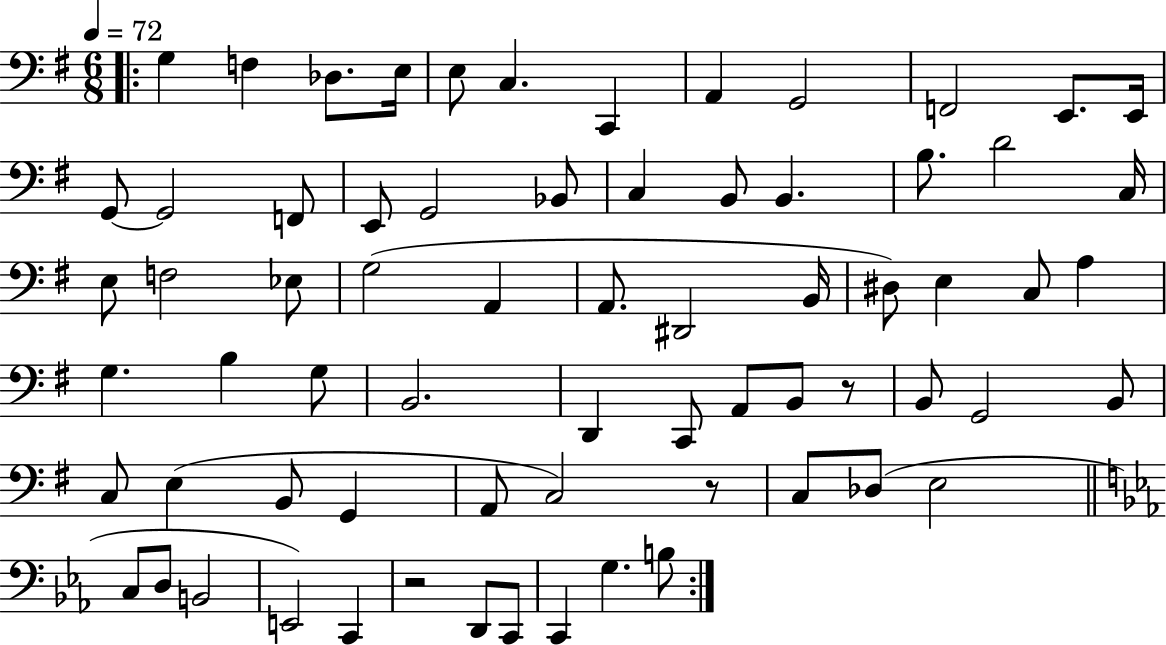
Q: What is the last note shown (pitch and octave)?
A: B3